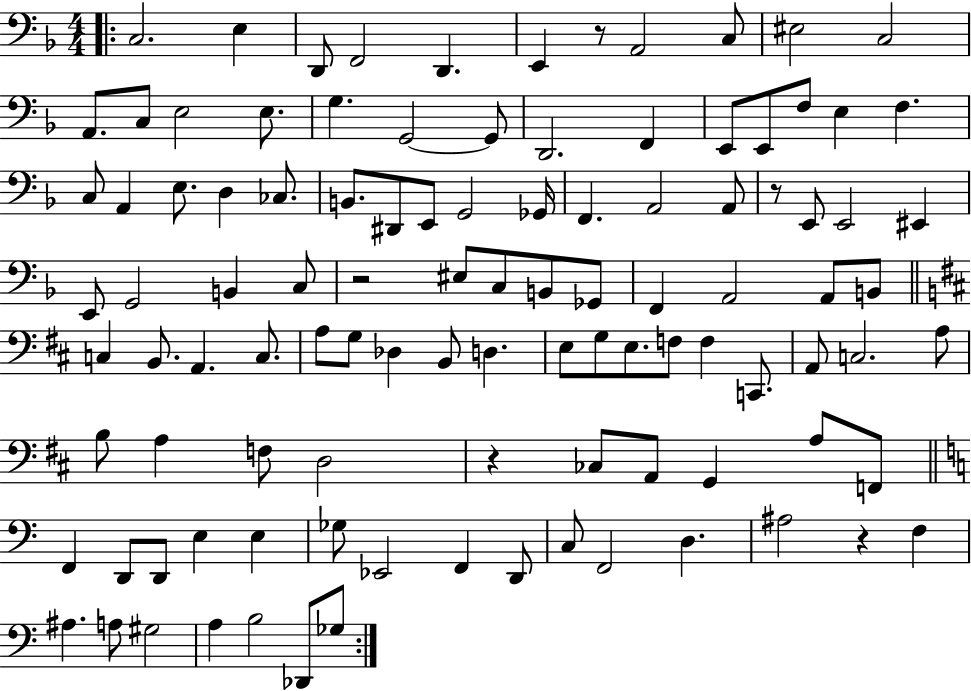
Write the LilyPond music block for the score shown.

{
  \clef bass
  \numericTimeSignature
  \time 4/4
  \key f \major
  \repeat volta 2 { \bar ".|:" c2. e4 | d,8 f,2 d,4. | e,4 r8 a,2 c8 | eis2 c2 | \break a,8. c8 e2 e8. | g4. g,2~ g,8 | d,2. f,4 | e,8 e,8 f8 e4 f4. | \break c8 a,4 e8. d4 ces8. | b,8. dis,8 e,8 g,2 ges,16 | f,4. a,2 a,8 | r8 e,8 e,2 eis,4 | \break e,8 g,2 b,4 c8 | r2 eis8 c8 b,8 ges,8 | f,4 a,2 a,8 b,8 | \bar "||" \break \key b \minor c4 b,8. a,4. c8. | a8 g8 des4 b,8 d4. | e8 g8 e8. f8 f4 c,8. | a,8 c2. a8 | \break b8 a4 f8 d2 | r4 ces8 a,8 g,4 a8 f,8 | \bar "||" \break \key c \major f,4 d,8 d,8 e4 e4 | ges8 ees,2 f,4 d,8 | c8 f,2 d4. | ais2 r4 f4 | \break ais4. a8 gis2 | a4 b2 des,8 ges8 | }
}